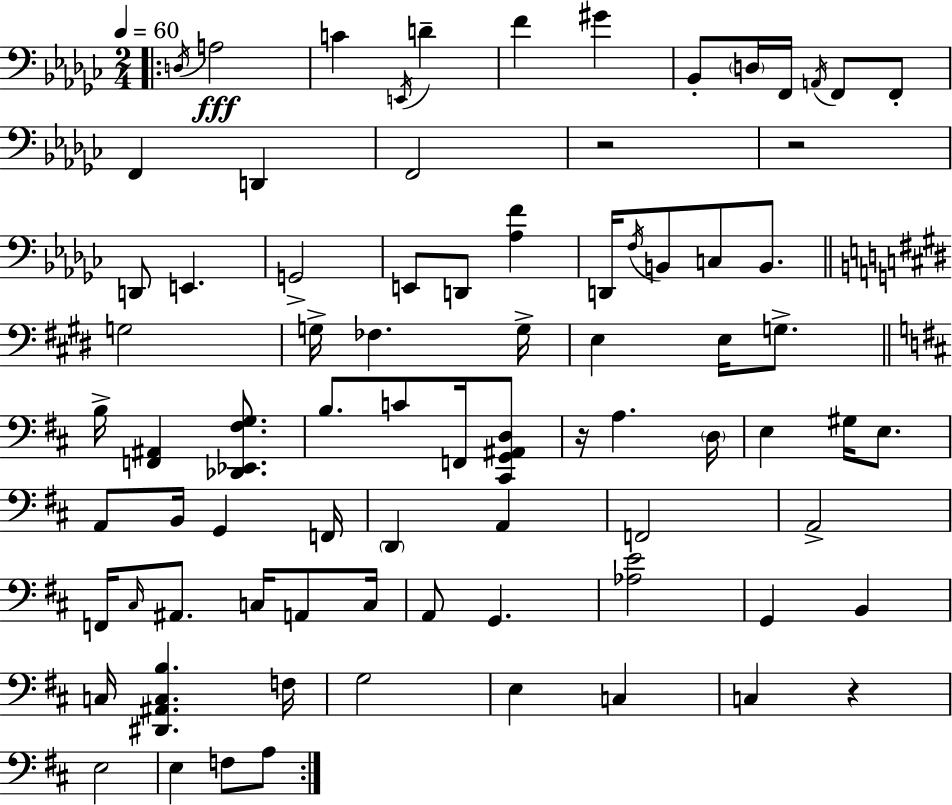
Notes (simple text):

{D3/s} A3/h C4/q {E2/s} D4/q F4/q G#4/q Bb2/e D3/s F2/s {A2/s} F2/e F2/e F2/q D2/q F2/h R/h R/h D2/e E2/q. G2/h E2/e D2/e [Ab3,F4]/q D2/s {F3/s} B2/e C3/e B2/e. G3/h G3/s Fb3/q. G3/s E3/q E3/s G3/e. B3/s [F2,A#2]/q [Db2,Eb2,F#3,G3]/e. B3/e. C4/e F2/s [C#2,G2,A#2,D3]/e R/s A3/q. D3/s E3/q G#3/s E3/e. A2/e B2/s G2/q F2/s D2/q A2/q F2/h A2/h F2/s {C#3/s} A#2/e. C3/s A2/e C3/s A2/e G2/q. [Ab3,E4]/h G2/q B2/q C3/s [D#2,A#2,C3,B3]/q. F3/s G3/h E3/q C3/q C3/q R/q E3/h E3/q F3/e A3/e